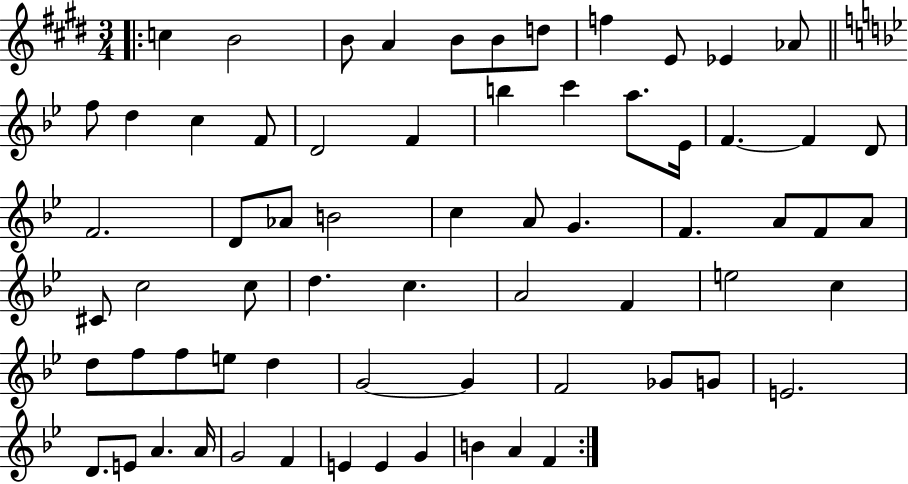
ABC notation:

X:1
T:
M:3/4
L:1/8
K:E
|: =c2 B4 | B A2 B B =d | =f2 E _E2 _A ||
K:Bb
f d2 c2 F | D4 F2 | =b2 c'2 a3/2 E/2 | F3- F2 D |
F6 | D _A =B4 | c2 A G3 | F3 A F A |
^C =c4 =c | d3 c3 | A4 F2 | =e4 c2 |
d f f =e d2 | G4- G2 | F4 _G =G | =E6 |
D3/2 =E A3 A/2 | G4 F2 | =E2 =E2 G2 | =B2 A2 F2 :|